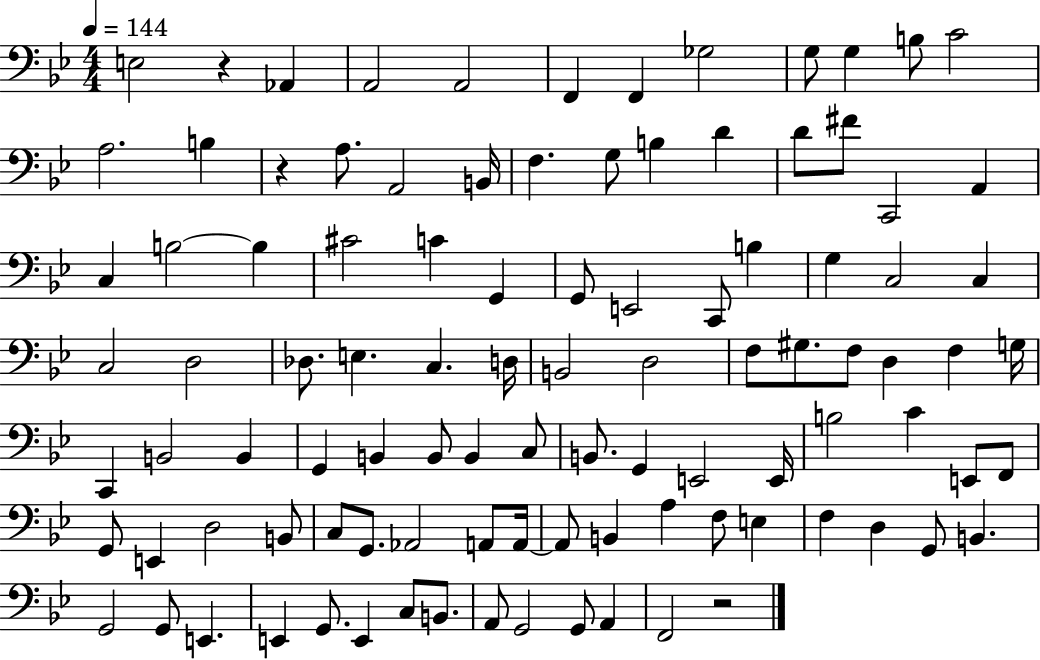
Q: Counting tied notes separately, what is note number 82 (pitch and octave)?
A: F3